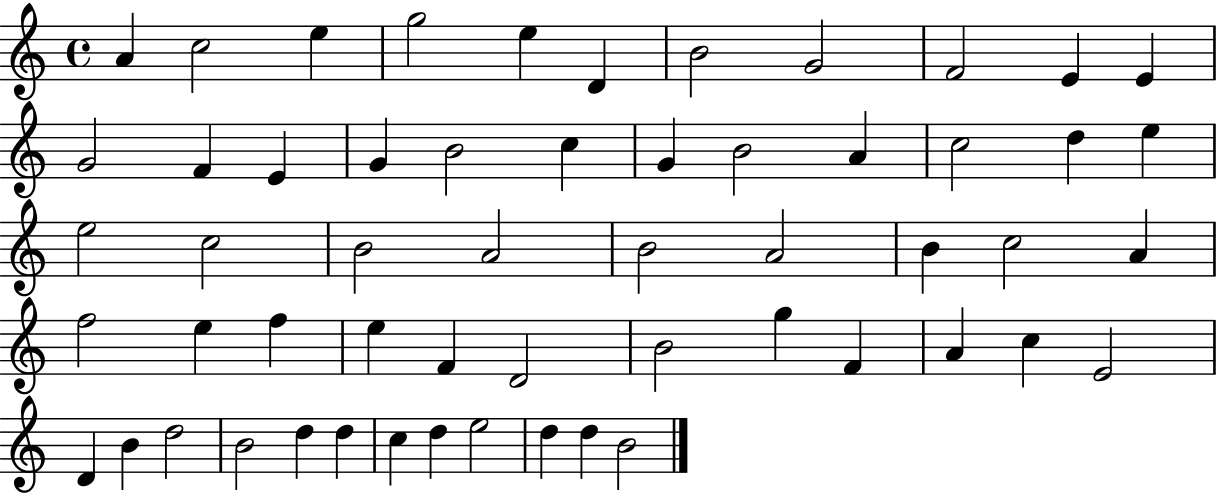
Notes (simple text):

A4/q C5/h E5/q G5/h E5/q D4/q B4/h G4/h F4/h E4/q E4/q G4/h F4/q E4/q G4/q B4/h C5/q G4/q B4/h A4/q C5/h D5/q E5/q E5/h C5/h B4/h A4/h B4/h A4/h B4/q C5/h A4/q F5/h E5/q F5/q E5/q F4/q D4/h B4/h G5/q F4/q A4/q C5/q E4/h D4/q B4/q D5/h B4/h D5/q D5/q C5/q D5/q E5/h D5/q D5/q B4/h